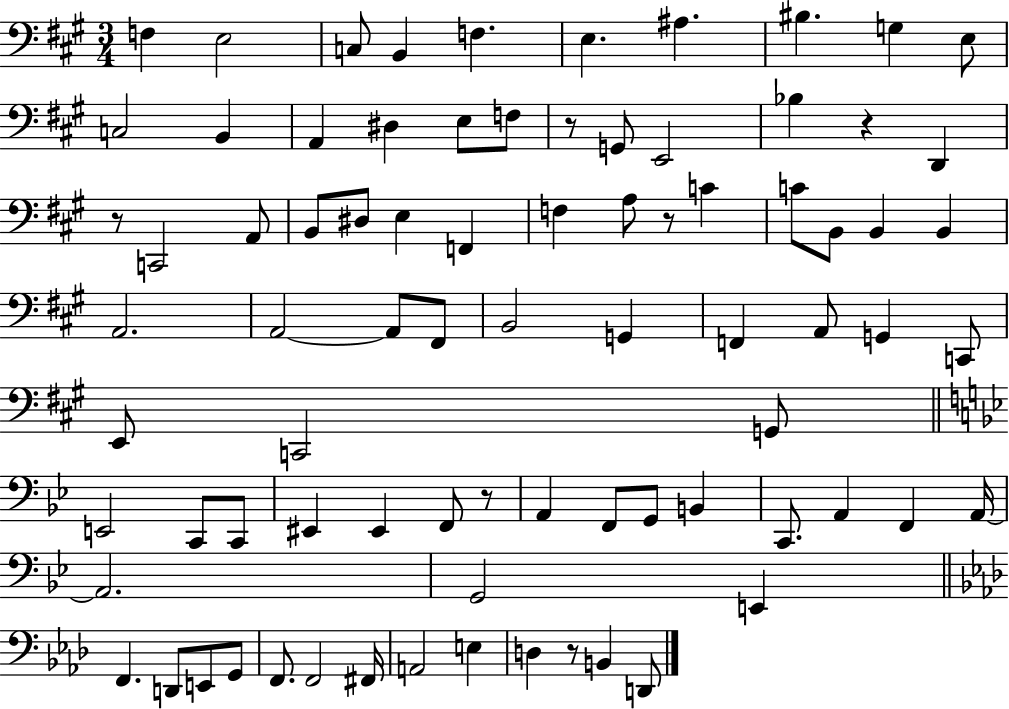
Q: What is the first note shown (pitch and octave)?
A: F3